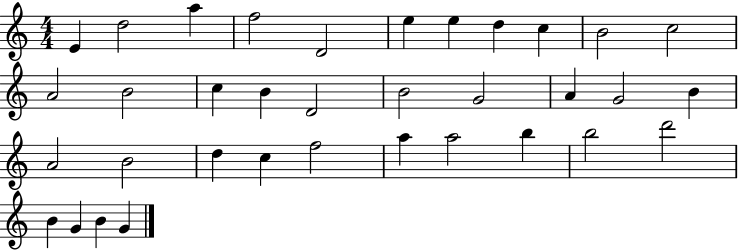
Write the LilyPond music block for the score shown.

{
  \clef treble
  \numericTimeSignature
  \time 4/4
  \key c \major
  e'4 d''2 a''4 | f''2 d'2 | e''4 e''4 d''4 c''4 | b'2 c''2 | \break a'2 b'2 | c''4 b'4 d'2 | b'2 g'2 | a'4 g'2 b'4 | \break a'2 b'2 | d''4 c''4 f''2 | a''4 a''2 b''4 | b''2 d'''2 | \break b'4 g'4 b'4 g'4 | \bar "|."
}